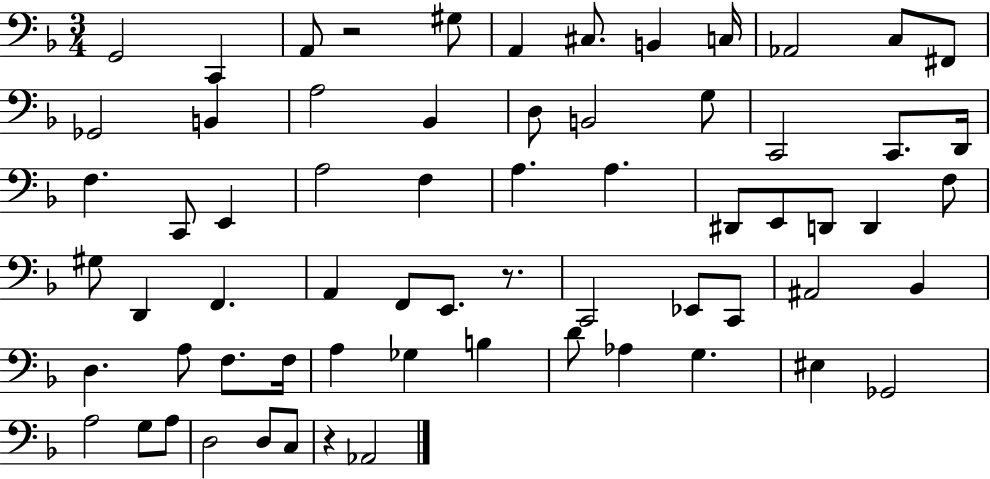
{
  \clef bass
  \numericTimeSignature
  \time 3/4
  \key f \major
  g,2 c,4 | a,8 r2 gis8 | a,4 cis8. b,4 c16 | aes,2 c8 fis,8 | \break ges,2 b,4 | a2 bes,4 | d8 b,2 g8 | c,2 c,8. d,16 | \break f4. c,8 e,4 | a2 f4 | a4. a4. | dis,8 e,8 d,8 d,4 f8 | \break gis8 d,4 f,4. | a,4 f,8 e,8. r8. | c,2 ees,8 c,8 | ais,2 bes,4 | \break d4. a8 f8. f16 | a4 ges4 b4 | d'8 aes4 g4. | eis4 ges,2 | \break a2 g8 a8 | d2 d8 c8 | r4 aes,2 | \bar "|."
}